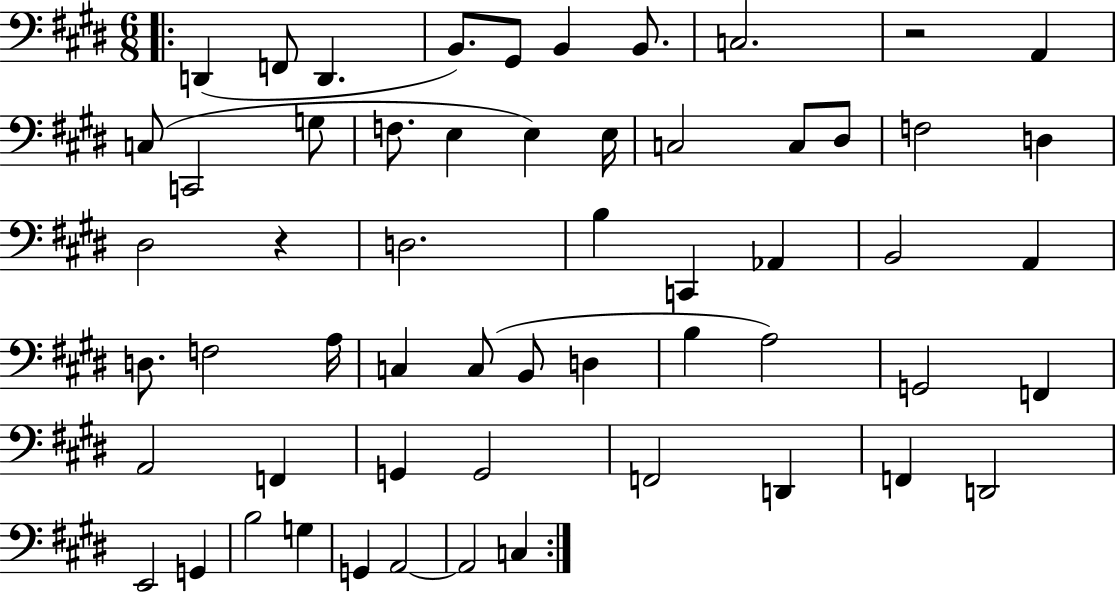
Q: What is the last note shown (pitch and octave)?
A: C3